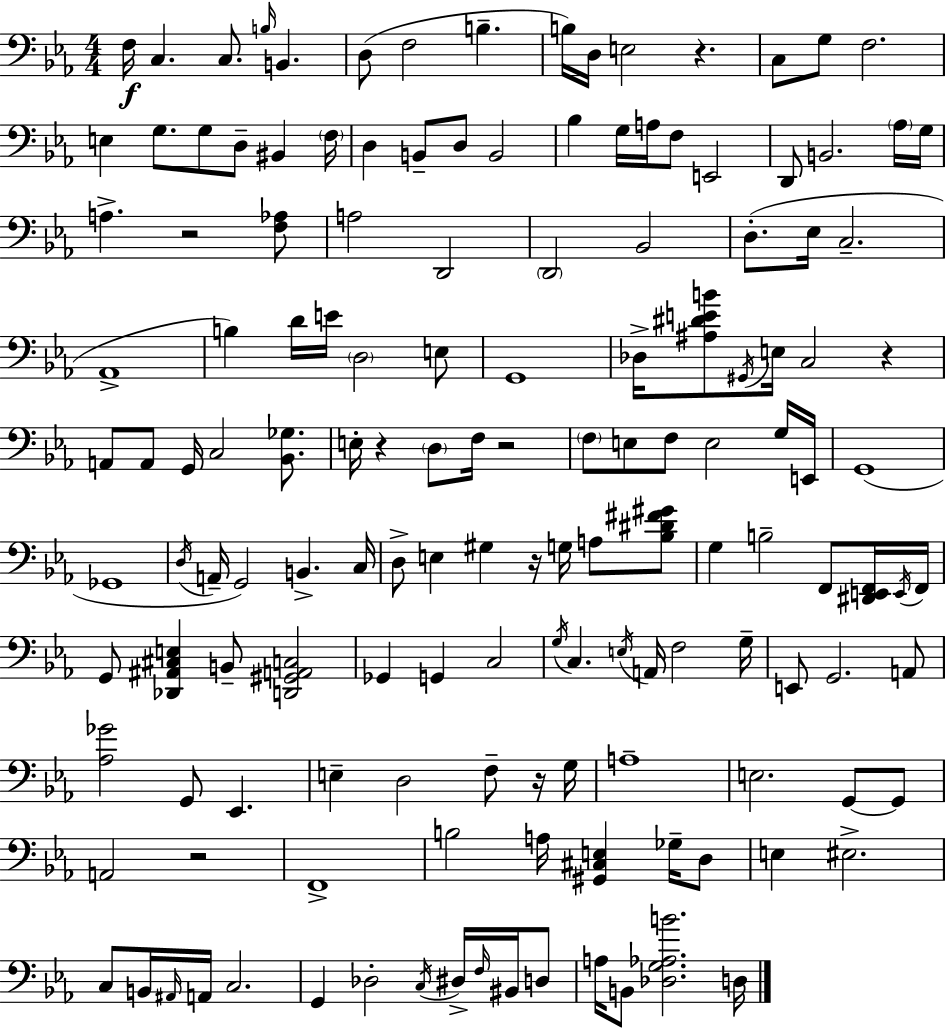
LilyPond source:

{
  \clef bass
  \numericTimeSignature
  \time 4/4
  \key c \minor
  f16\f c4. c8. \grace { b16 } b,4. | d8( f2 b4.-- | b16) d16 e2 r4. | c8 g8 f2. | \break e4 g8. g8 d8-- bis,4 \parenthesize f16 | d4 b,8-- d8 b,2 | bes4 g16 a16 f8 e,2 | d,8 b,2. \parenthesize aes16 g16 | \break a4.-> r2 <f aes>8 | a2 d,2 | \parenthesize d,2 bes,2 | d8.-.( ees16 c2.-- | \break aes,1-> | b4) d'16 e'16 \parenthesize d2 e8 | g,1 | des16-> <ais dis' e' b'>8 \acciaccatura { gis,16 } e16 c2 r4 | \break a,8 a,8 g,16 c2 <bes, ges>8. | e16-. r4 \parenthesize d8 f16 r2 | \parenthesize f8 e8 f8 e2 g16 e,16 | g,1( | \break ges,1 | \acciaccatura { d16 } a,16-- g,2) b,4.-> c16 | d8-> e4 gis4 r16 g16 a8 <bes dis' fis' gis'>8 | g4 b2-- f,8 <dis, e, f,>16 \acciaccatura { e,16 } f,16 | \break g,8 <des, ais, cis e>4 b,8-- <d, gis, a, c>2 | ges,4 g,4 c2 | \acciaccatura { g16 } c4. \acciaccatura { e16 } a,16 f2 g16-- | e,8 g,2. a,8 | \break <aes ges'>2 g,8 ees,4. | e4-- d2 f8-- r16 g16 | a1-- | e2. g,8~ g,8 | \break a,2 r2 | f,1-> | b2 a16 <gis, cis e>4 ges16-- d8 | e4 eis2.-> | \break c8 b,16 \grace { ais,16 } a,16 c2. | g,4 des2-. \acciaccatura { c16 } dis16-> \grace { f16 } bis,16 d8 | a16 b,8 <des g aes b'>2. d16 | \bar "|."
}